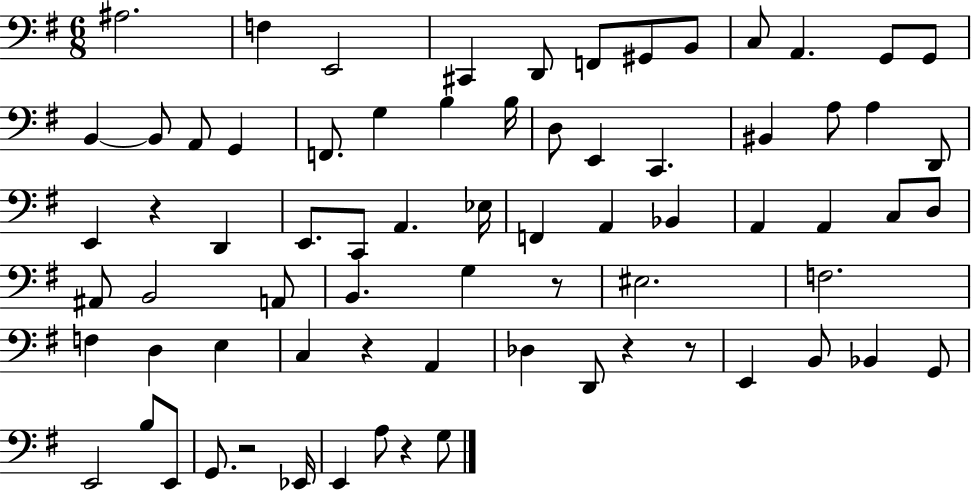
X:1
T:
M:6/8
L:1/8
K:G clef=bass
^A,6 | =F,2 E,,4 | ^C,,2 D,, =F,, ^G,, B,, | C, A,,3 G,, G,, |
B,,2- B,, A,, G,,2 | =F,,3/2 G,2 B,2 B,/2 | D, E,,2 C,,3 | ^B,,2 A, A,2 D,, |
E,,2 z2 D,,2 | E,,3/2 C,, A,,3 _E,/2 | =F,,2 A,,2 _B,,2 | A,,2 A,,2 C, D, |
^A,, B,,4 =A,, | B,,3 G,2 z | ^E,6 | =F,6 |
=F,2 D,2 E,2 | C,2 z2 A,,2 | _D,2 =D,, z2 z | E,,2 B,, _B,,2 G,, |
E,,4 B, E,, | G,,3/2 z4 _E,,/2 | E,,2 A, z2 G, |]